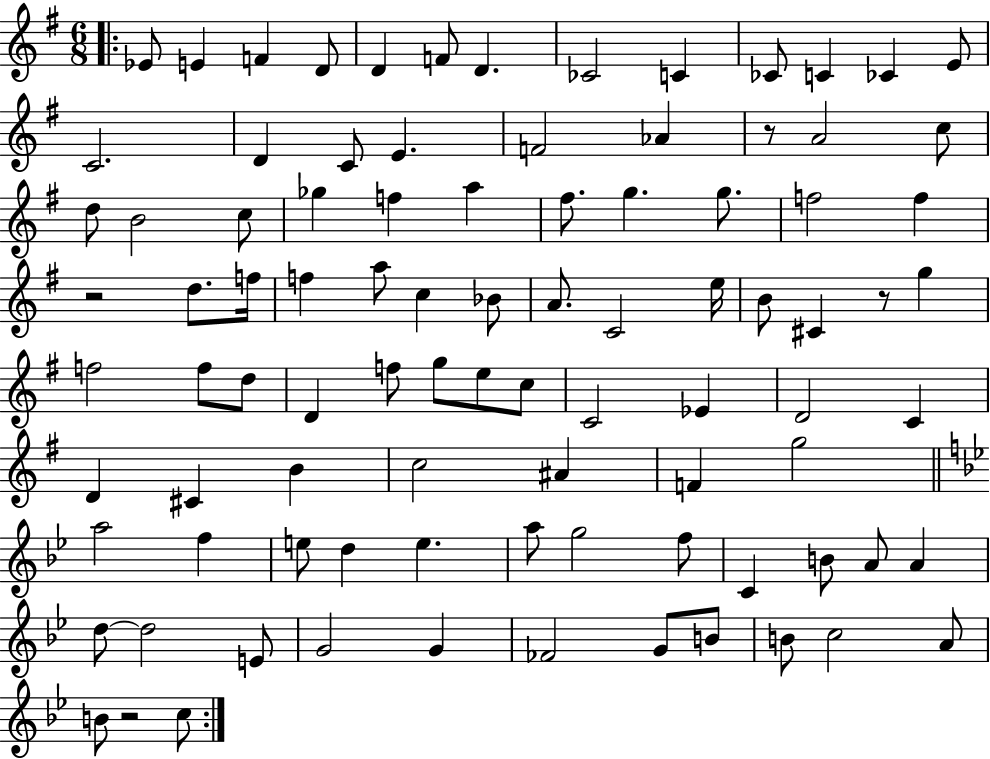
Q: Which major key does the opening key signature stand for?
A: G major